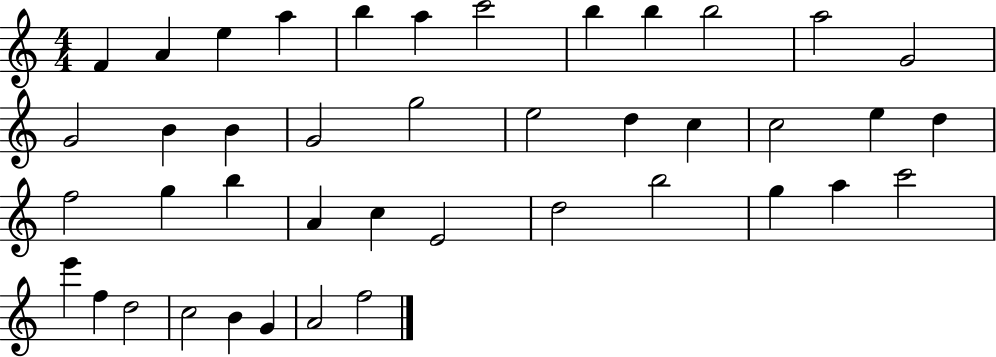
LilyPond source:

{
  \clef treble
  \numericTimeSignature
  \time 4/4
  \key c \major
  f'4 a'4 e''4 a''4 | b''4 a''4 c'''2 | b''4 b''4 b''2 | a''2 g'2 | \break g'2 b'4 b'4 | g'2 g''2 | e''2 d''4 c''4 | c''2 e''4 d''4 | \break f''2 g''4 b''4 | a'4 c''4 e'2 | d''2 b''2 | g''4 a''4 c'''2 | \break e'''4 f''4 d''2 | c''2 b'4 g'4 | a'2 f''2 | \bar "|."
}